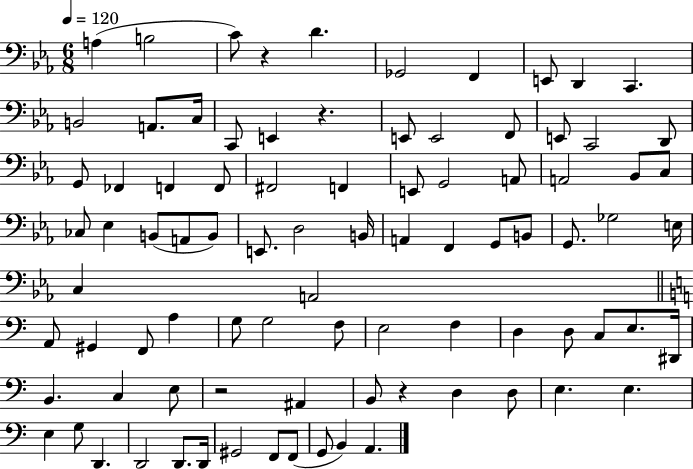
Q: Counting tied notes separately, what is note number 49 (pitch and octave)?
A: A2